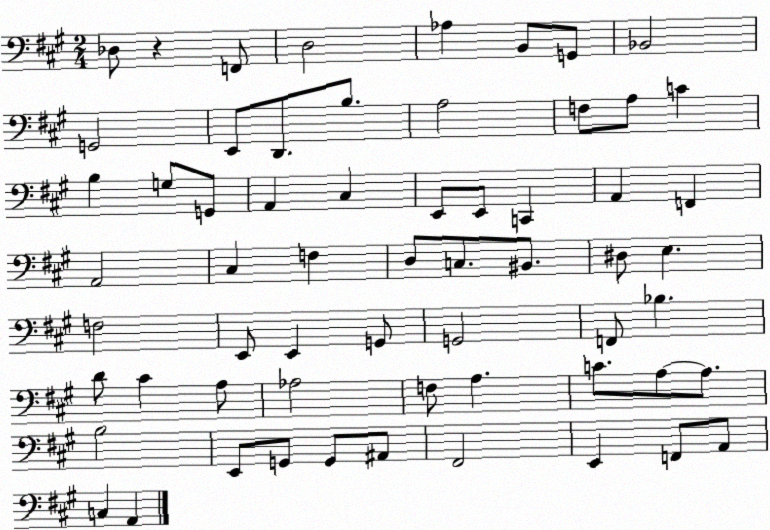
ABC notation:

X:1
T:
M:2/4
L:1/8
K:A clef=bass
_D, z2 =F,, | D,4 | _A,2 B,, =G,, | _B,,4 |
=G,,4 | E,, D,,3/2 B,3/2 | A,4 | =F, A, =C2 |
B,2 =G, =G,, | A,,2 C,2 | E,, E,, =C,,2 | A,,2 =F,,2 |
A,,4 | C,2 =F,2 | D, =C,3/2 ^B,,3/2 | ^D, E,3 |
=F,4 | E,, E,,2 =G,, | =G,,4 | =F,, _B,3 |
D C2 A, | _A,4 | =F, A,3 | =C3/2 A,- A,3/2 |
B,4 | E,, =G,, =G,, ^A,, | F,,4 | E,,2 =F,, A,, |
=C,2 A,,2 |]